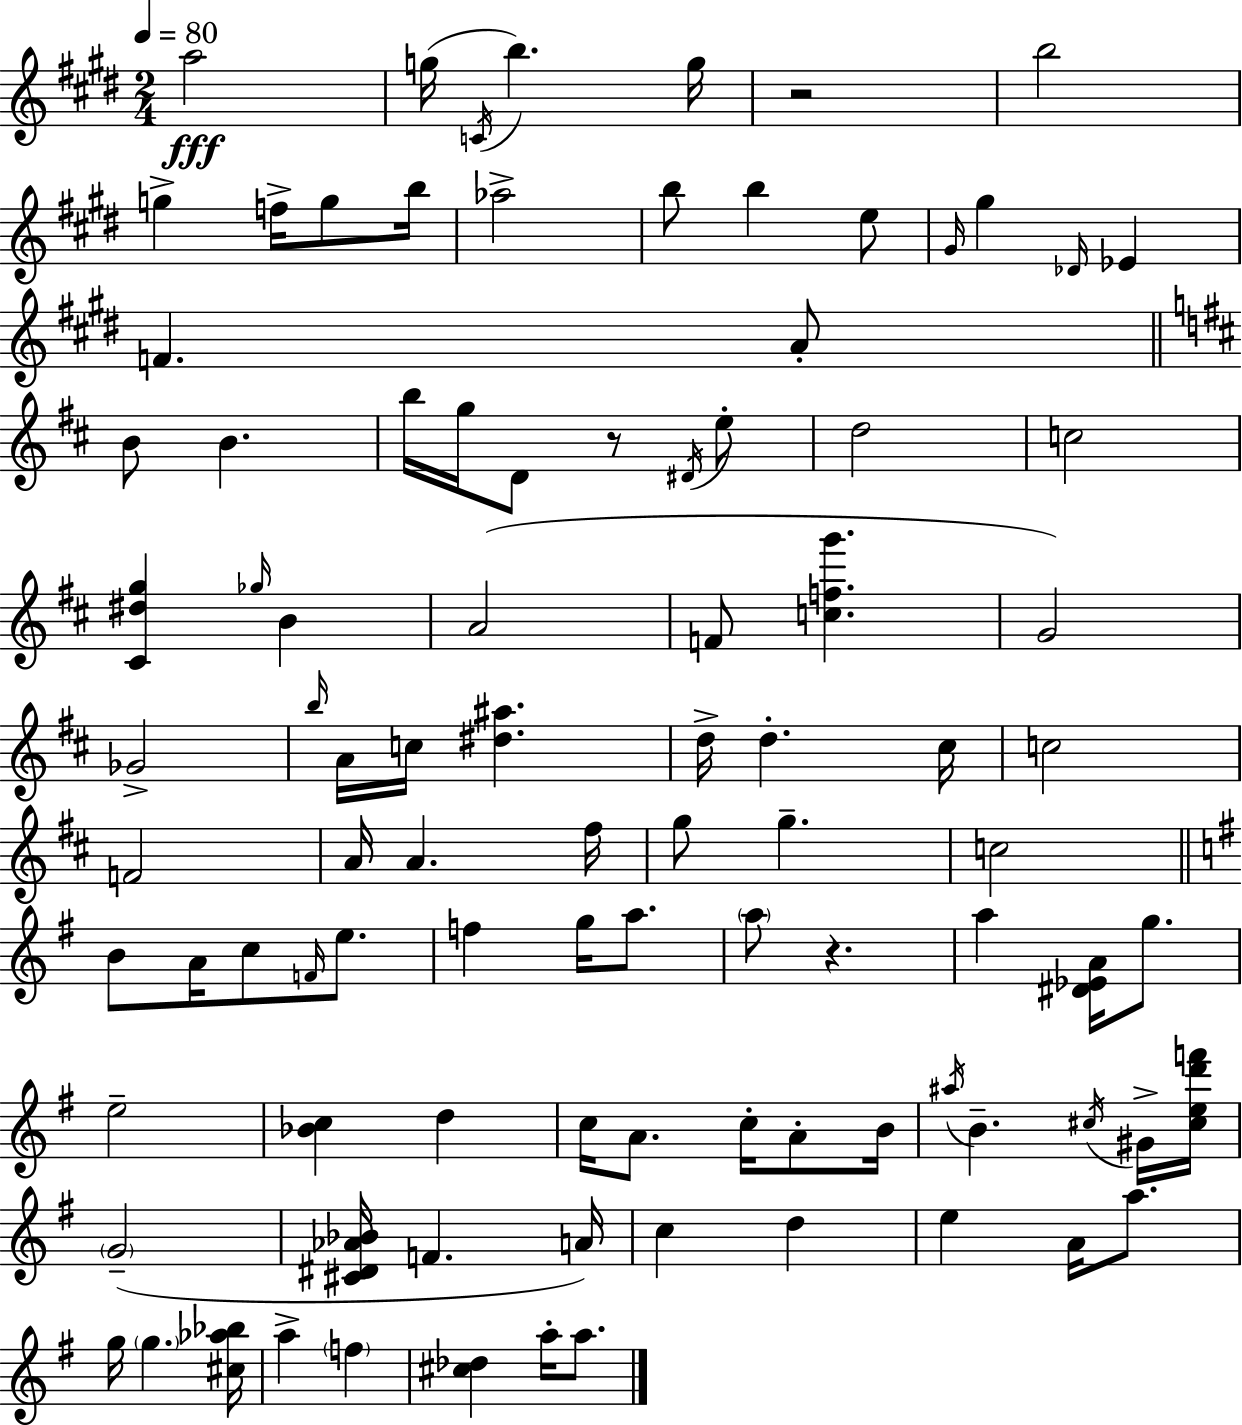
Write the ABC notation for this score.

X:1
T:
M:2/4
L:1/8
Q:1/4=80
K:E
!fff!a4 | (=g/2 {/=C/2} b3) =g/2 | z4 | b4 |
!accent!=g2 !accent!=f/2 =g b/2 | !accent!_a4 | b b2 e | {G/2} g2 {_D/2} _E2 |
=F3 .A ||
K:D
B B3 | b/2 g/2 D z {/^D/2} .e | d4 | =c4 |
[C^dg]2 {_g/2} B2 | (A4 | =F [=c=fg']3 | G4) |
!accent!_G4 | {b/2} A/2 =c/2 [^d^a]3 | !accent!d/2 .d3 c/2 | =c4 |
=F4 | A/2 A3 f/2 | g !tenuto!g3 | =c4 ||
K:G
B A/2 c {=F/2} e3/2 | =f2 g/2 a3/2 | a z3 | a2 [^D_EA]/2 g3/2 |
!tenuto!e4 | [_Bc]2 d2 | c/2 A3/2 .c/2 .A B/2 | {/^a/2} !tenuto!B3 {/^c/2} !accent!^G/2 [^ced'=f']/2 |
(!tenuto!G4 | [^C^D_A_B]/2 =F3 =A/2) | c2 d2 | e2 A/2 a3/2 |
g/2 g3 [^c_a_b]/2 | !accent!a2 =f2 | [^c_d]2 .a/2 a3/2 |]